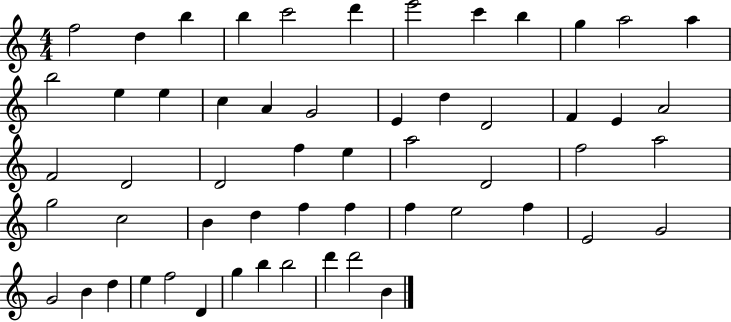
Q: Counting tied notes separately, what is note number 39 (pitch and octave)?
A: F5